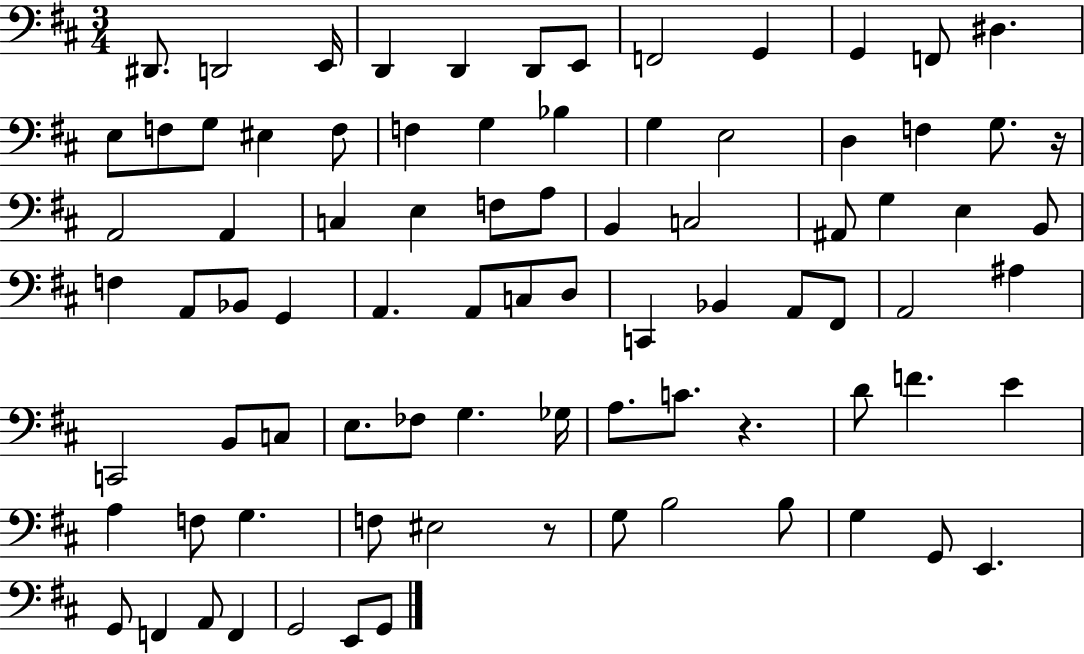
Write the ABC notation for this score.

X:1
T:
M:3/4
L:1/8
K:D clef=bass
^D,,3/2 =D,,4 E,,/2 | D,,2 D,,2 D,, E,, | =F,,4 G,,2 | G,,2 =F,, ^D,3 |
E, =F, G, ^E,2 =F, | =F,2 G,2 _B,2 | G,2 E,4 | D,2 =F,2 G,3/2 z/2 |
A,,4 A,,2 | =C,2 E,2 =F, A, | B,,2 =C,4 | ^A,, G,2 E,2 B,, |
=F,2 A,, _B,, G,,2 | A,,3 A,, =C, D, | =C,,2 _B,,2 A,, F,, | A,,4 ^A,2 |
=C,,4 B,, =C, | E,3/2 _F, G,3 _G,/2 | A,3/2 =C3/2 z3 | D =F3 E2 |
A,2 =F, G,3 | =F, ^E,4 z | G, B,4 B, | G,2 G,, E,,3 |
G,, =F,,2 A,, =F,,2 | G,,4 E,, G,, |]